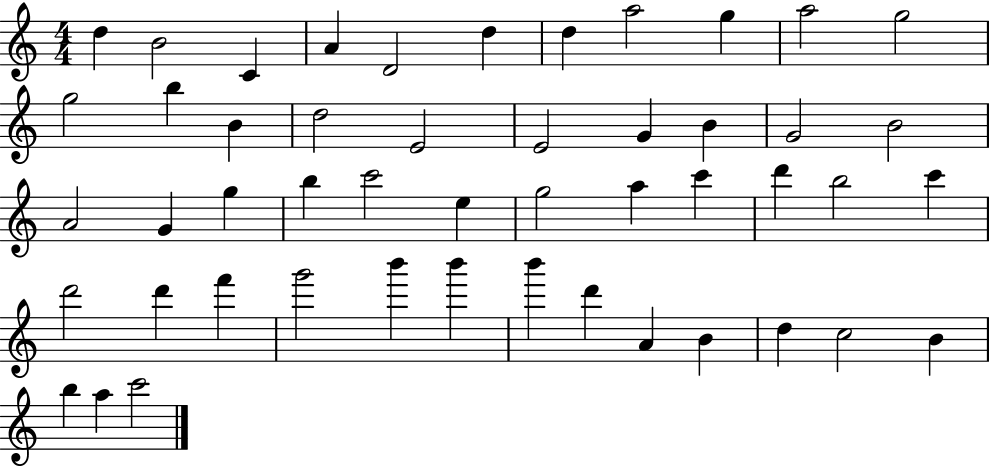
{
  \clef treble
  \numericTimeSignature
  \time 4/4
  \key c \major
  d''4 b'2 c'4 | a'4 d'2 d''4 | d''4 a''2 g''4 | a''2 g''2 | \break g''2 b''4 b'4 | d''2 e'2 | e'2 g'4 b'4 | g'2 b'2 | \break a'2 g'4 g''4 | b''4 c'''2 e''4 | g''2 a''4 c'''4 | d'''4 b''2 c'''4 | \break d'''2 d'''4 f'''4 | g'''2 b'''4 b'''4 | b'''4 d'''4 a'4 b'4 | d''4 c''2 b'4 | \break b''4 a''4 c'''2 | \bar "|."
}